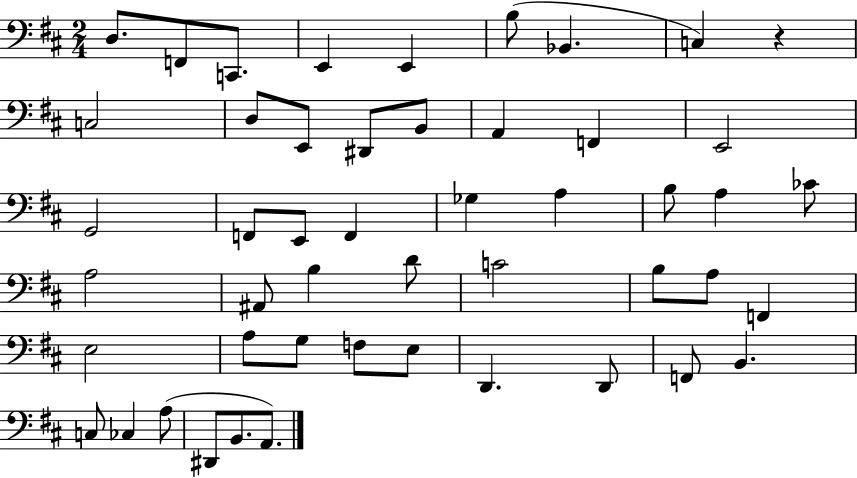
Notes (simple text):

D3/e. F2/e C2/e. E2/q E2/q B3/e Bb2/q. C3/q R/q C3/h D3/e E2/e D#2/e B2/e A2/q F2/q E2/h G2/h F2/e E2/e F2/q Gb3/q A3/q B3/e A3/q Cb4/e A3/h A#2/e B3/q D4/e C4/h B3/e A3/e F2/q E3/h A3/e G3/e F3/e E3/e D2/q. D2/e F2/e B2/q. C3/e Cb3/q A3/e D#2/e B2/e. A2/e.